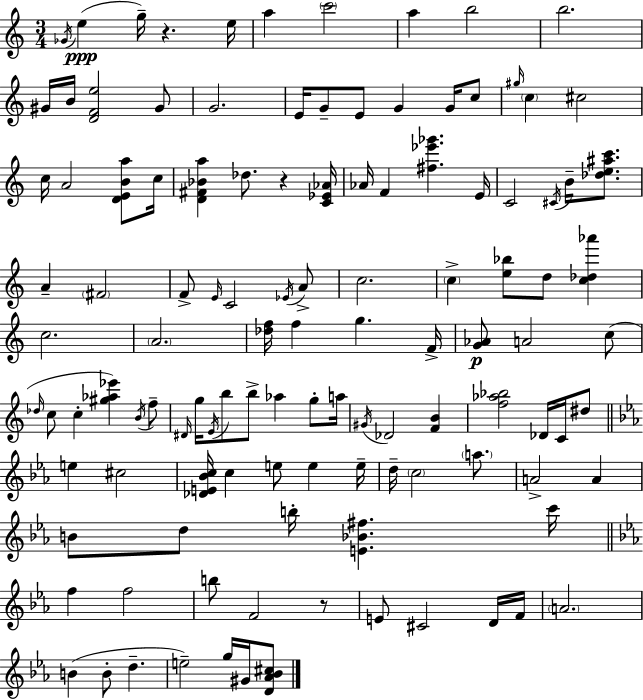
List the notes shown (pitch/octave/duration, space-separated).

{Gb4/s} E5/q G5/s R/q. E5/s A5/q C6/h A5/q B5/h B5/h. G#4/s B4/s [D4,F4,E5]/h G#4/e G4/h. E4/s G4/e E4/e G4/q G4/s C5/e {G#5/s} C5/q C#5/h C5/s A4/h [D4,E4,B4,A5]/e C5/s [D4,F#4,Bb4,A5]/q Db5/e. R/q [C4,Eb4,Ab4]/s Ab4/s F4/q [F#5,Eb6,Gb6]/q. E4/s C4/h {C#4/s} B4/s [Db5,E5,A#5,C6]/e. A4/q F#4/h F4/e {E4/s} C4/h {Eb4/s} A4/e C5/h. C5/q [E5,Bb5]/e D5/e [C5,Db5,Ab6]/q C5/h. A4/h. [Db5,F5]/s F5/q G5/q. F4/s [G4,Ab4]/e A4/h C5/e {Db5/s} C5/e C5/q [G#5,Ab5,Eb6]/q {B4/s} F5/e {D#4/s} G5/s {E4/s} B5/e B5/e Ab5/q G5/e A5/s {G#4/s} Db4/h [F4,B4]/q [F5,Ab5,Bb5]/h Db4/s C4/s D#5/e E5/q C#5/h [Db4,E4,Bb4,C5]/s C5/q E5/e E5/q E5/s D5/s C5/h A5/e. A4/h A4/q B4/e D5/e B5/s [E4,Bb4,F#5]/q. C6/s F5/q F5/h B5/e F4/h R/e E4/e C#4/h D4/s F4/s A4/h. B4/q B4/e D5/q. E5/h G5/s G#4/s [D4,Ab4,Bb4,C#5]/e